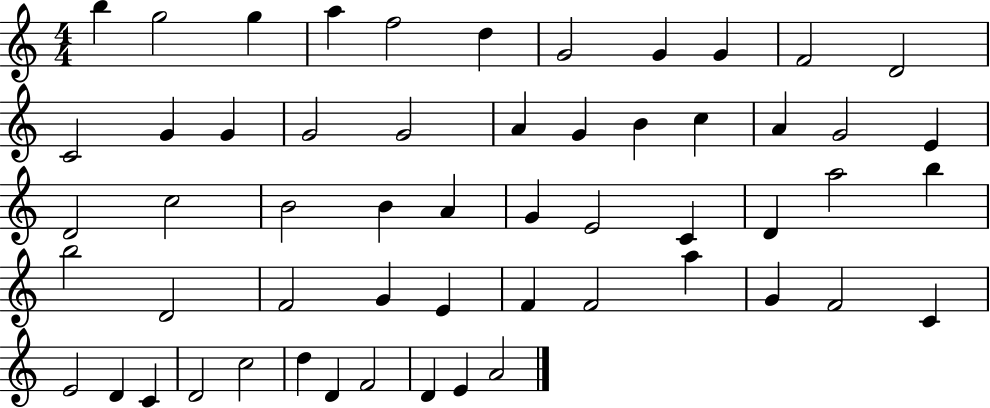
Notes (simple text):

B5/q G5/h G5/q A5/q F5/h D5/q G4/h G4/q G4/q F4/h D4/h C4/h G4/q G4/q G4/h G4/h A4/q G4/q B4/q C5/q A4/q G4/h E4/q D4/h C5/h B4/h B4/q A4/q G4/q E4/h C4/q D4/q A5/h B5/q B5/h D4/h F4/h G4/q E4/q F4/q F4/h A5/q G4/q F4/h C4/q E4/h D4/q C4/q D4/h C5/h D5/q D4/q F4/h D4/q E4/q A4/h